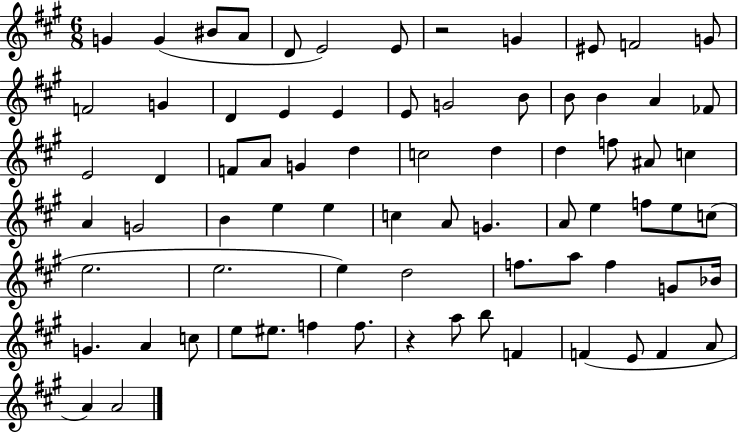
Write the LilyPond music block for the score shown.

{
  \clef treble
  \numericTimeSignature
  \time 6/8
  \key a \major
  g'4 g'4( bis'8 a'8 | d'8 e'2) e'8 | r2 g'4 | eis'8 f'2 g'8 | \break f'2 g'4 | d'4 e'4 e'4 | e'8 g'2 b'8 | b'8 b'4 a'4 fes'8 | \break e'2 d'4 | f'8 a'8 g'4 d''4 | c''2 d''4 | d''4 f''8 ais'8 c''4 | \break a'4 g'2 | b'4 e''4 e''4 | c''4 a'8 g'4. | a'8 e''4 f''8 e''8 c''8( | \break e''2. | e''2. | e''4) d''2 | f''8. a''8 f''4 g'8 bes'16 | \break g'4. a'4 c''8 | e''8 eis''8. f''4 f''8. | r4 a''8 b''8 f'4 | f'4( e'8 f'4 a'8 | \break a'4) a'2 | \bar "|."
}